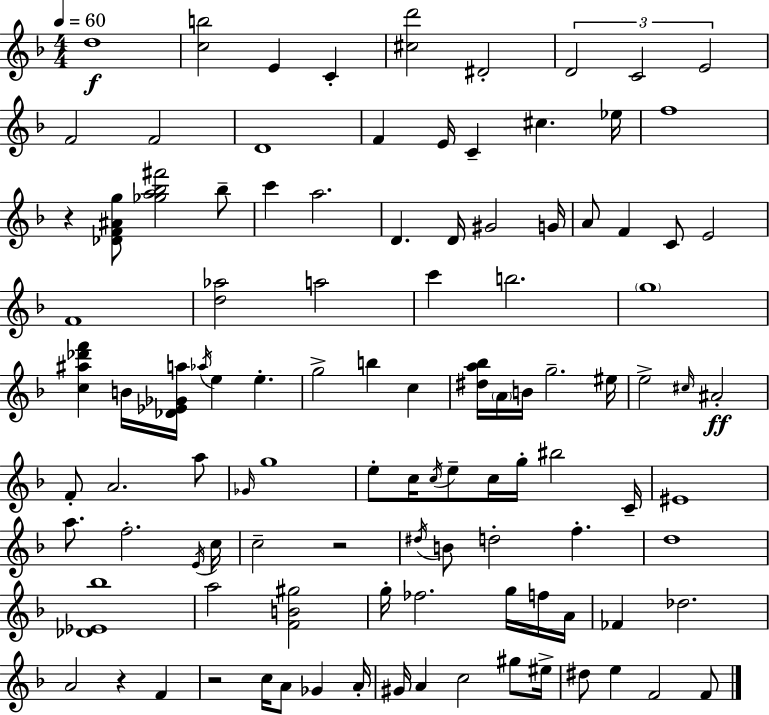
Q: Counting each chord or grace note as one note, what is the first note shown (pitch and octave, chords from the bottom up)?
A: D5